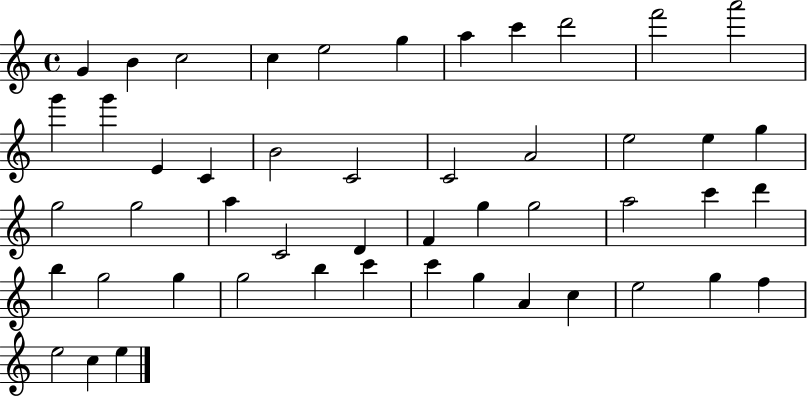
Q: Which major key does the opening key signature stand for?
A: C major